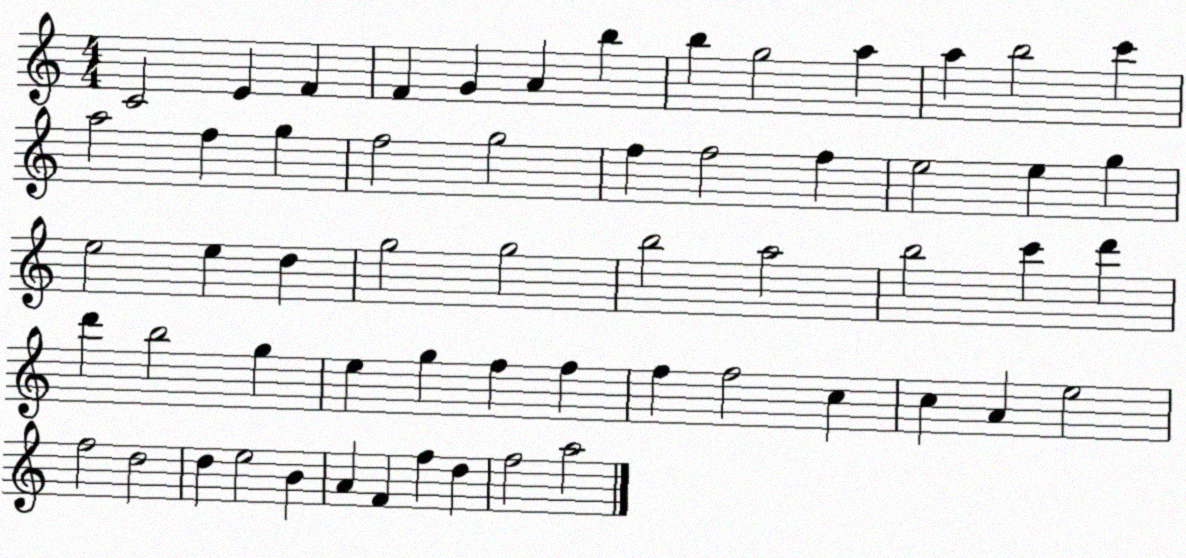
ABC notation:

X:1
T:
M:4/4
L:1/8
K:C
C4 E2 F2 | F2 G2 A2 b2 | b2 g4 a2 | a2 b4 c'2 |
a4 f2 g2 | f4 g4 | f2 f4 f2 | e4 e2 g2 |
e4 e2 d2 | g4 g4 | b4 a4 | b4 c'2 d'2 |
d'2 b4 g2 | e2 g2 f2 f2 | f2 f4 c2 | c2 A2 e4 |
f4 d4 | d2 e4 B2 | A2 F2 f2 d2 | f4 a4 |]